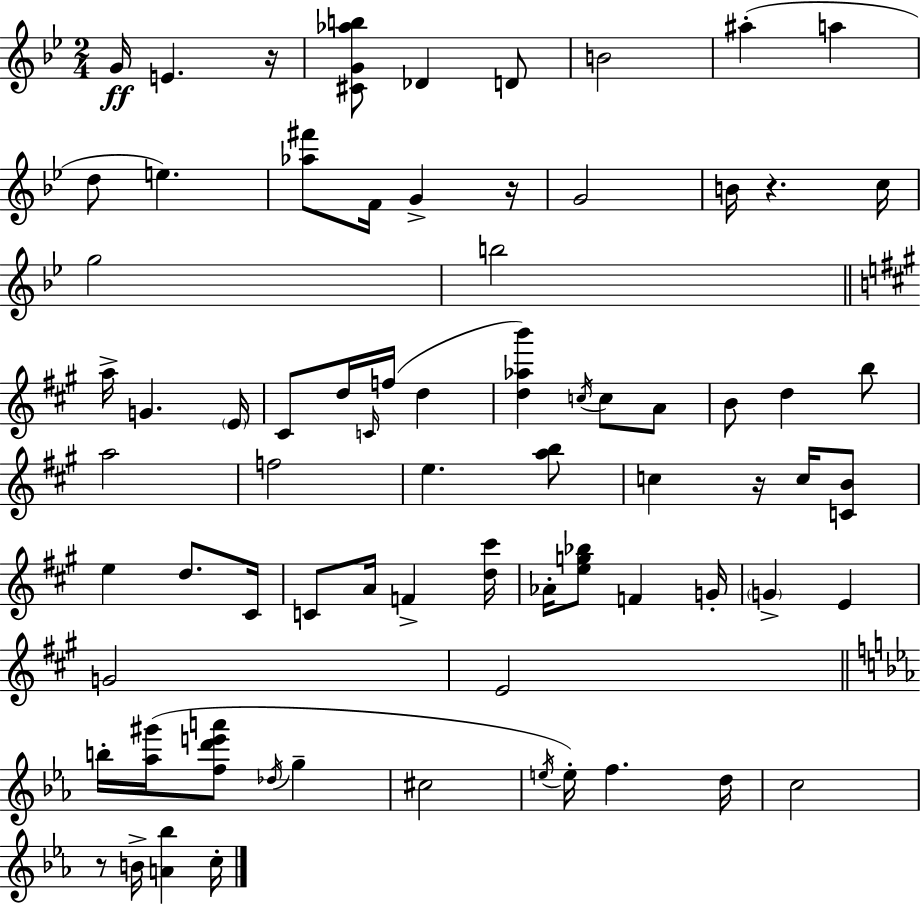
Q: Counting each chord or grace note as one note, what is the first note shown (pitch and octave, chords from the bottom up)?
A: G4